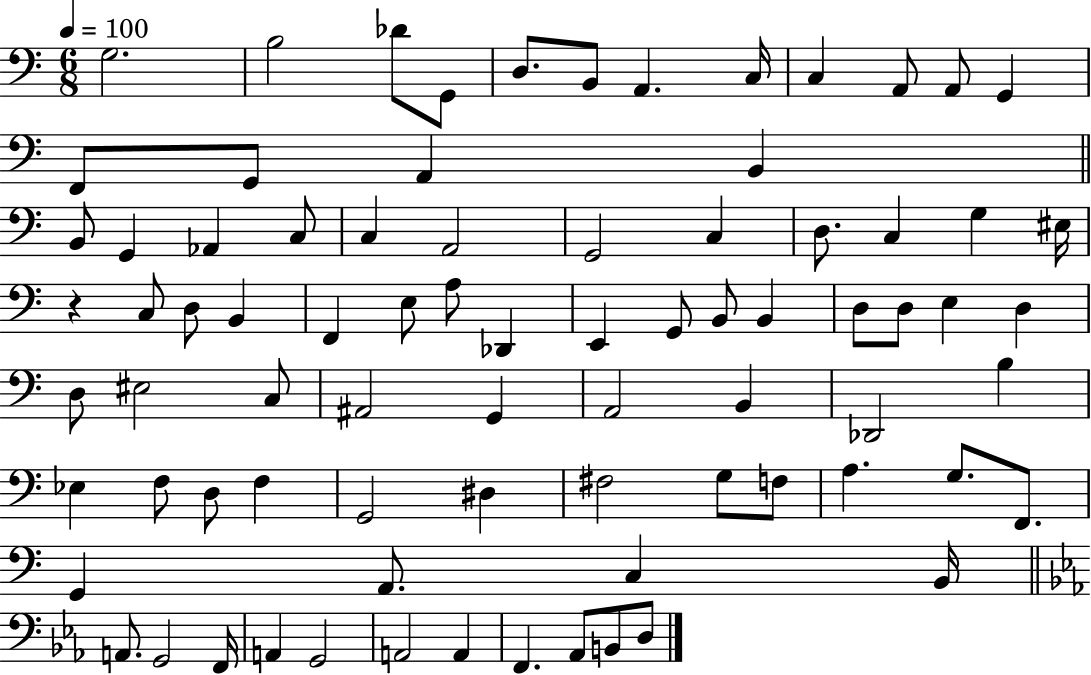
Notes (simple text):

G3/h. B3/h Db4/e G2/e D3/e. B2/e A2/q. C3/s C3/q A2/e A2/e G2/q F2/e G2/e A2/q B2/q B2/e G2/q Ab2/q C3/e C3/q A2/h G2/h C3/q D3/e. C3/q G3/q E#3/s R/q C3/e D3/e B2/q F2/q E3/e A3/e Db2/q E2/q G2/e B2/e B2/q D3/e D3/e E3/q D3/q D3/e E#3/h C3/e A#2/h G2/q A2/h B2/q Db2/h B3/q Eb3/q F3/e D3/e F3/q G2/h D#3/q F#3/h G3/e F3/e A3/q. G3/e. F2/e. G2/q A2/e. C3/q B2/s A2/e. G2/h F2/s A2/q G2/h A2/h A2/q F2/q. Ab2/e B2/e D3/e